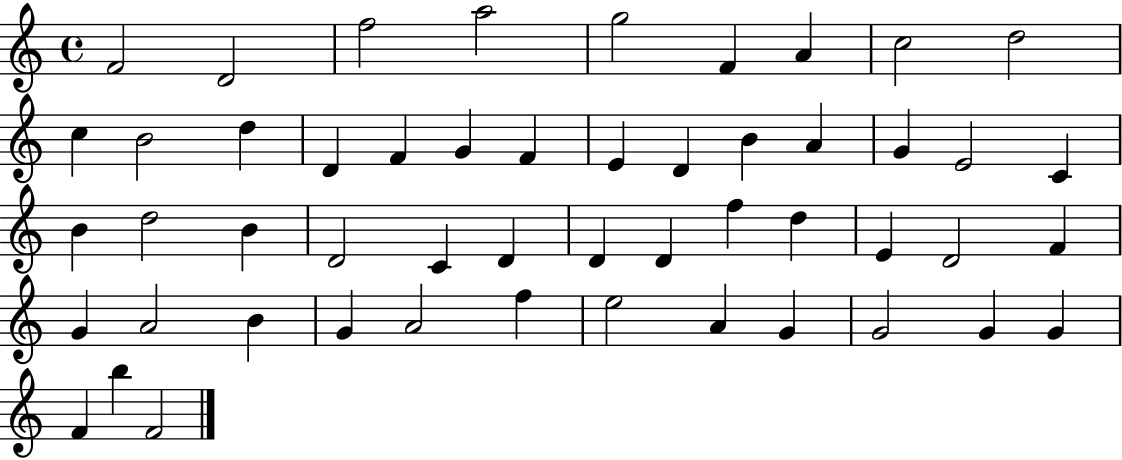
F4/h D4/h F5/h A5/h G5/h F4/q A4/q C5/h D5/h C5/q B4/h D5/q D4/q F4/q G4/q F4/q E4/q D4/q B4/q A4/q G4/q E4/h C4/q B4/q D5/h B4/q D4/h C4/q D4/q D4/q D4/q F5/q D5/q E4/q D4/h F4/q G4/q A4/h B4/q G4/q A4/h F5/q E5/h A4/q G4/q G4/h G4/q G4/q F4/q B5/q F4/h